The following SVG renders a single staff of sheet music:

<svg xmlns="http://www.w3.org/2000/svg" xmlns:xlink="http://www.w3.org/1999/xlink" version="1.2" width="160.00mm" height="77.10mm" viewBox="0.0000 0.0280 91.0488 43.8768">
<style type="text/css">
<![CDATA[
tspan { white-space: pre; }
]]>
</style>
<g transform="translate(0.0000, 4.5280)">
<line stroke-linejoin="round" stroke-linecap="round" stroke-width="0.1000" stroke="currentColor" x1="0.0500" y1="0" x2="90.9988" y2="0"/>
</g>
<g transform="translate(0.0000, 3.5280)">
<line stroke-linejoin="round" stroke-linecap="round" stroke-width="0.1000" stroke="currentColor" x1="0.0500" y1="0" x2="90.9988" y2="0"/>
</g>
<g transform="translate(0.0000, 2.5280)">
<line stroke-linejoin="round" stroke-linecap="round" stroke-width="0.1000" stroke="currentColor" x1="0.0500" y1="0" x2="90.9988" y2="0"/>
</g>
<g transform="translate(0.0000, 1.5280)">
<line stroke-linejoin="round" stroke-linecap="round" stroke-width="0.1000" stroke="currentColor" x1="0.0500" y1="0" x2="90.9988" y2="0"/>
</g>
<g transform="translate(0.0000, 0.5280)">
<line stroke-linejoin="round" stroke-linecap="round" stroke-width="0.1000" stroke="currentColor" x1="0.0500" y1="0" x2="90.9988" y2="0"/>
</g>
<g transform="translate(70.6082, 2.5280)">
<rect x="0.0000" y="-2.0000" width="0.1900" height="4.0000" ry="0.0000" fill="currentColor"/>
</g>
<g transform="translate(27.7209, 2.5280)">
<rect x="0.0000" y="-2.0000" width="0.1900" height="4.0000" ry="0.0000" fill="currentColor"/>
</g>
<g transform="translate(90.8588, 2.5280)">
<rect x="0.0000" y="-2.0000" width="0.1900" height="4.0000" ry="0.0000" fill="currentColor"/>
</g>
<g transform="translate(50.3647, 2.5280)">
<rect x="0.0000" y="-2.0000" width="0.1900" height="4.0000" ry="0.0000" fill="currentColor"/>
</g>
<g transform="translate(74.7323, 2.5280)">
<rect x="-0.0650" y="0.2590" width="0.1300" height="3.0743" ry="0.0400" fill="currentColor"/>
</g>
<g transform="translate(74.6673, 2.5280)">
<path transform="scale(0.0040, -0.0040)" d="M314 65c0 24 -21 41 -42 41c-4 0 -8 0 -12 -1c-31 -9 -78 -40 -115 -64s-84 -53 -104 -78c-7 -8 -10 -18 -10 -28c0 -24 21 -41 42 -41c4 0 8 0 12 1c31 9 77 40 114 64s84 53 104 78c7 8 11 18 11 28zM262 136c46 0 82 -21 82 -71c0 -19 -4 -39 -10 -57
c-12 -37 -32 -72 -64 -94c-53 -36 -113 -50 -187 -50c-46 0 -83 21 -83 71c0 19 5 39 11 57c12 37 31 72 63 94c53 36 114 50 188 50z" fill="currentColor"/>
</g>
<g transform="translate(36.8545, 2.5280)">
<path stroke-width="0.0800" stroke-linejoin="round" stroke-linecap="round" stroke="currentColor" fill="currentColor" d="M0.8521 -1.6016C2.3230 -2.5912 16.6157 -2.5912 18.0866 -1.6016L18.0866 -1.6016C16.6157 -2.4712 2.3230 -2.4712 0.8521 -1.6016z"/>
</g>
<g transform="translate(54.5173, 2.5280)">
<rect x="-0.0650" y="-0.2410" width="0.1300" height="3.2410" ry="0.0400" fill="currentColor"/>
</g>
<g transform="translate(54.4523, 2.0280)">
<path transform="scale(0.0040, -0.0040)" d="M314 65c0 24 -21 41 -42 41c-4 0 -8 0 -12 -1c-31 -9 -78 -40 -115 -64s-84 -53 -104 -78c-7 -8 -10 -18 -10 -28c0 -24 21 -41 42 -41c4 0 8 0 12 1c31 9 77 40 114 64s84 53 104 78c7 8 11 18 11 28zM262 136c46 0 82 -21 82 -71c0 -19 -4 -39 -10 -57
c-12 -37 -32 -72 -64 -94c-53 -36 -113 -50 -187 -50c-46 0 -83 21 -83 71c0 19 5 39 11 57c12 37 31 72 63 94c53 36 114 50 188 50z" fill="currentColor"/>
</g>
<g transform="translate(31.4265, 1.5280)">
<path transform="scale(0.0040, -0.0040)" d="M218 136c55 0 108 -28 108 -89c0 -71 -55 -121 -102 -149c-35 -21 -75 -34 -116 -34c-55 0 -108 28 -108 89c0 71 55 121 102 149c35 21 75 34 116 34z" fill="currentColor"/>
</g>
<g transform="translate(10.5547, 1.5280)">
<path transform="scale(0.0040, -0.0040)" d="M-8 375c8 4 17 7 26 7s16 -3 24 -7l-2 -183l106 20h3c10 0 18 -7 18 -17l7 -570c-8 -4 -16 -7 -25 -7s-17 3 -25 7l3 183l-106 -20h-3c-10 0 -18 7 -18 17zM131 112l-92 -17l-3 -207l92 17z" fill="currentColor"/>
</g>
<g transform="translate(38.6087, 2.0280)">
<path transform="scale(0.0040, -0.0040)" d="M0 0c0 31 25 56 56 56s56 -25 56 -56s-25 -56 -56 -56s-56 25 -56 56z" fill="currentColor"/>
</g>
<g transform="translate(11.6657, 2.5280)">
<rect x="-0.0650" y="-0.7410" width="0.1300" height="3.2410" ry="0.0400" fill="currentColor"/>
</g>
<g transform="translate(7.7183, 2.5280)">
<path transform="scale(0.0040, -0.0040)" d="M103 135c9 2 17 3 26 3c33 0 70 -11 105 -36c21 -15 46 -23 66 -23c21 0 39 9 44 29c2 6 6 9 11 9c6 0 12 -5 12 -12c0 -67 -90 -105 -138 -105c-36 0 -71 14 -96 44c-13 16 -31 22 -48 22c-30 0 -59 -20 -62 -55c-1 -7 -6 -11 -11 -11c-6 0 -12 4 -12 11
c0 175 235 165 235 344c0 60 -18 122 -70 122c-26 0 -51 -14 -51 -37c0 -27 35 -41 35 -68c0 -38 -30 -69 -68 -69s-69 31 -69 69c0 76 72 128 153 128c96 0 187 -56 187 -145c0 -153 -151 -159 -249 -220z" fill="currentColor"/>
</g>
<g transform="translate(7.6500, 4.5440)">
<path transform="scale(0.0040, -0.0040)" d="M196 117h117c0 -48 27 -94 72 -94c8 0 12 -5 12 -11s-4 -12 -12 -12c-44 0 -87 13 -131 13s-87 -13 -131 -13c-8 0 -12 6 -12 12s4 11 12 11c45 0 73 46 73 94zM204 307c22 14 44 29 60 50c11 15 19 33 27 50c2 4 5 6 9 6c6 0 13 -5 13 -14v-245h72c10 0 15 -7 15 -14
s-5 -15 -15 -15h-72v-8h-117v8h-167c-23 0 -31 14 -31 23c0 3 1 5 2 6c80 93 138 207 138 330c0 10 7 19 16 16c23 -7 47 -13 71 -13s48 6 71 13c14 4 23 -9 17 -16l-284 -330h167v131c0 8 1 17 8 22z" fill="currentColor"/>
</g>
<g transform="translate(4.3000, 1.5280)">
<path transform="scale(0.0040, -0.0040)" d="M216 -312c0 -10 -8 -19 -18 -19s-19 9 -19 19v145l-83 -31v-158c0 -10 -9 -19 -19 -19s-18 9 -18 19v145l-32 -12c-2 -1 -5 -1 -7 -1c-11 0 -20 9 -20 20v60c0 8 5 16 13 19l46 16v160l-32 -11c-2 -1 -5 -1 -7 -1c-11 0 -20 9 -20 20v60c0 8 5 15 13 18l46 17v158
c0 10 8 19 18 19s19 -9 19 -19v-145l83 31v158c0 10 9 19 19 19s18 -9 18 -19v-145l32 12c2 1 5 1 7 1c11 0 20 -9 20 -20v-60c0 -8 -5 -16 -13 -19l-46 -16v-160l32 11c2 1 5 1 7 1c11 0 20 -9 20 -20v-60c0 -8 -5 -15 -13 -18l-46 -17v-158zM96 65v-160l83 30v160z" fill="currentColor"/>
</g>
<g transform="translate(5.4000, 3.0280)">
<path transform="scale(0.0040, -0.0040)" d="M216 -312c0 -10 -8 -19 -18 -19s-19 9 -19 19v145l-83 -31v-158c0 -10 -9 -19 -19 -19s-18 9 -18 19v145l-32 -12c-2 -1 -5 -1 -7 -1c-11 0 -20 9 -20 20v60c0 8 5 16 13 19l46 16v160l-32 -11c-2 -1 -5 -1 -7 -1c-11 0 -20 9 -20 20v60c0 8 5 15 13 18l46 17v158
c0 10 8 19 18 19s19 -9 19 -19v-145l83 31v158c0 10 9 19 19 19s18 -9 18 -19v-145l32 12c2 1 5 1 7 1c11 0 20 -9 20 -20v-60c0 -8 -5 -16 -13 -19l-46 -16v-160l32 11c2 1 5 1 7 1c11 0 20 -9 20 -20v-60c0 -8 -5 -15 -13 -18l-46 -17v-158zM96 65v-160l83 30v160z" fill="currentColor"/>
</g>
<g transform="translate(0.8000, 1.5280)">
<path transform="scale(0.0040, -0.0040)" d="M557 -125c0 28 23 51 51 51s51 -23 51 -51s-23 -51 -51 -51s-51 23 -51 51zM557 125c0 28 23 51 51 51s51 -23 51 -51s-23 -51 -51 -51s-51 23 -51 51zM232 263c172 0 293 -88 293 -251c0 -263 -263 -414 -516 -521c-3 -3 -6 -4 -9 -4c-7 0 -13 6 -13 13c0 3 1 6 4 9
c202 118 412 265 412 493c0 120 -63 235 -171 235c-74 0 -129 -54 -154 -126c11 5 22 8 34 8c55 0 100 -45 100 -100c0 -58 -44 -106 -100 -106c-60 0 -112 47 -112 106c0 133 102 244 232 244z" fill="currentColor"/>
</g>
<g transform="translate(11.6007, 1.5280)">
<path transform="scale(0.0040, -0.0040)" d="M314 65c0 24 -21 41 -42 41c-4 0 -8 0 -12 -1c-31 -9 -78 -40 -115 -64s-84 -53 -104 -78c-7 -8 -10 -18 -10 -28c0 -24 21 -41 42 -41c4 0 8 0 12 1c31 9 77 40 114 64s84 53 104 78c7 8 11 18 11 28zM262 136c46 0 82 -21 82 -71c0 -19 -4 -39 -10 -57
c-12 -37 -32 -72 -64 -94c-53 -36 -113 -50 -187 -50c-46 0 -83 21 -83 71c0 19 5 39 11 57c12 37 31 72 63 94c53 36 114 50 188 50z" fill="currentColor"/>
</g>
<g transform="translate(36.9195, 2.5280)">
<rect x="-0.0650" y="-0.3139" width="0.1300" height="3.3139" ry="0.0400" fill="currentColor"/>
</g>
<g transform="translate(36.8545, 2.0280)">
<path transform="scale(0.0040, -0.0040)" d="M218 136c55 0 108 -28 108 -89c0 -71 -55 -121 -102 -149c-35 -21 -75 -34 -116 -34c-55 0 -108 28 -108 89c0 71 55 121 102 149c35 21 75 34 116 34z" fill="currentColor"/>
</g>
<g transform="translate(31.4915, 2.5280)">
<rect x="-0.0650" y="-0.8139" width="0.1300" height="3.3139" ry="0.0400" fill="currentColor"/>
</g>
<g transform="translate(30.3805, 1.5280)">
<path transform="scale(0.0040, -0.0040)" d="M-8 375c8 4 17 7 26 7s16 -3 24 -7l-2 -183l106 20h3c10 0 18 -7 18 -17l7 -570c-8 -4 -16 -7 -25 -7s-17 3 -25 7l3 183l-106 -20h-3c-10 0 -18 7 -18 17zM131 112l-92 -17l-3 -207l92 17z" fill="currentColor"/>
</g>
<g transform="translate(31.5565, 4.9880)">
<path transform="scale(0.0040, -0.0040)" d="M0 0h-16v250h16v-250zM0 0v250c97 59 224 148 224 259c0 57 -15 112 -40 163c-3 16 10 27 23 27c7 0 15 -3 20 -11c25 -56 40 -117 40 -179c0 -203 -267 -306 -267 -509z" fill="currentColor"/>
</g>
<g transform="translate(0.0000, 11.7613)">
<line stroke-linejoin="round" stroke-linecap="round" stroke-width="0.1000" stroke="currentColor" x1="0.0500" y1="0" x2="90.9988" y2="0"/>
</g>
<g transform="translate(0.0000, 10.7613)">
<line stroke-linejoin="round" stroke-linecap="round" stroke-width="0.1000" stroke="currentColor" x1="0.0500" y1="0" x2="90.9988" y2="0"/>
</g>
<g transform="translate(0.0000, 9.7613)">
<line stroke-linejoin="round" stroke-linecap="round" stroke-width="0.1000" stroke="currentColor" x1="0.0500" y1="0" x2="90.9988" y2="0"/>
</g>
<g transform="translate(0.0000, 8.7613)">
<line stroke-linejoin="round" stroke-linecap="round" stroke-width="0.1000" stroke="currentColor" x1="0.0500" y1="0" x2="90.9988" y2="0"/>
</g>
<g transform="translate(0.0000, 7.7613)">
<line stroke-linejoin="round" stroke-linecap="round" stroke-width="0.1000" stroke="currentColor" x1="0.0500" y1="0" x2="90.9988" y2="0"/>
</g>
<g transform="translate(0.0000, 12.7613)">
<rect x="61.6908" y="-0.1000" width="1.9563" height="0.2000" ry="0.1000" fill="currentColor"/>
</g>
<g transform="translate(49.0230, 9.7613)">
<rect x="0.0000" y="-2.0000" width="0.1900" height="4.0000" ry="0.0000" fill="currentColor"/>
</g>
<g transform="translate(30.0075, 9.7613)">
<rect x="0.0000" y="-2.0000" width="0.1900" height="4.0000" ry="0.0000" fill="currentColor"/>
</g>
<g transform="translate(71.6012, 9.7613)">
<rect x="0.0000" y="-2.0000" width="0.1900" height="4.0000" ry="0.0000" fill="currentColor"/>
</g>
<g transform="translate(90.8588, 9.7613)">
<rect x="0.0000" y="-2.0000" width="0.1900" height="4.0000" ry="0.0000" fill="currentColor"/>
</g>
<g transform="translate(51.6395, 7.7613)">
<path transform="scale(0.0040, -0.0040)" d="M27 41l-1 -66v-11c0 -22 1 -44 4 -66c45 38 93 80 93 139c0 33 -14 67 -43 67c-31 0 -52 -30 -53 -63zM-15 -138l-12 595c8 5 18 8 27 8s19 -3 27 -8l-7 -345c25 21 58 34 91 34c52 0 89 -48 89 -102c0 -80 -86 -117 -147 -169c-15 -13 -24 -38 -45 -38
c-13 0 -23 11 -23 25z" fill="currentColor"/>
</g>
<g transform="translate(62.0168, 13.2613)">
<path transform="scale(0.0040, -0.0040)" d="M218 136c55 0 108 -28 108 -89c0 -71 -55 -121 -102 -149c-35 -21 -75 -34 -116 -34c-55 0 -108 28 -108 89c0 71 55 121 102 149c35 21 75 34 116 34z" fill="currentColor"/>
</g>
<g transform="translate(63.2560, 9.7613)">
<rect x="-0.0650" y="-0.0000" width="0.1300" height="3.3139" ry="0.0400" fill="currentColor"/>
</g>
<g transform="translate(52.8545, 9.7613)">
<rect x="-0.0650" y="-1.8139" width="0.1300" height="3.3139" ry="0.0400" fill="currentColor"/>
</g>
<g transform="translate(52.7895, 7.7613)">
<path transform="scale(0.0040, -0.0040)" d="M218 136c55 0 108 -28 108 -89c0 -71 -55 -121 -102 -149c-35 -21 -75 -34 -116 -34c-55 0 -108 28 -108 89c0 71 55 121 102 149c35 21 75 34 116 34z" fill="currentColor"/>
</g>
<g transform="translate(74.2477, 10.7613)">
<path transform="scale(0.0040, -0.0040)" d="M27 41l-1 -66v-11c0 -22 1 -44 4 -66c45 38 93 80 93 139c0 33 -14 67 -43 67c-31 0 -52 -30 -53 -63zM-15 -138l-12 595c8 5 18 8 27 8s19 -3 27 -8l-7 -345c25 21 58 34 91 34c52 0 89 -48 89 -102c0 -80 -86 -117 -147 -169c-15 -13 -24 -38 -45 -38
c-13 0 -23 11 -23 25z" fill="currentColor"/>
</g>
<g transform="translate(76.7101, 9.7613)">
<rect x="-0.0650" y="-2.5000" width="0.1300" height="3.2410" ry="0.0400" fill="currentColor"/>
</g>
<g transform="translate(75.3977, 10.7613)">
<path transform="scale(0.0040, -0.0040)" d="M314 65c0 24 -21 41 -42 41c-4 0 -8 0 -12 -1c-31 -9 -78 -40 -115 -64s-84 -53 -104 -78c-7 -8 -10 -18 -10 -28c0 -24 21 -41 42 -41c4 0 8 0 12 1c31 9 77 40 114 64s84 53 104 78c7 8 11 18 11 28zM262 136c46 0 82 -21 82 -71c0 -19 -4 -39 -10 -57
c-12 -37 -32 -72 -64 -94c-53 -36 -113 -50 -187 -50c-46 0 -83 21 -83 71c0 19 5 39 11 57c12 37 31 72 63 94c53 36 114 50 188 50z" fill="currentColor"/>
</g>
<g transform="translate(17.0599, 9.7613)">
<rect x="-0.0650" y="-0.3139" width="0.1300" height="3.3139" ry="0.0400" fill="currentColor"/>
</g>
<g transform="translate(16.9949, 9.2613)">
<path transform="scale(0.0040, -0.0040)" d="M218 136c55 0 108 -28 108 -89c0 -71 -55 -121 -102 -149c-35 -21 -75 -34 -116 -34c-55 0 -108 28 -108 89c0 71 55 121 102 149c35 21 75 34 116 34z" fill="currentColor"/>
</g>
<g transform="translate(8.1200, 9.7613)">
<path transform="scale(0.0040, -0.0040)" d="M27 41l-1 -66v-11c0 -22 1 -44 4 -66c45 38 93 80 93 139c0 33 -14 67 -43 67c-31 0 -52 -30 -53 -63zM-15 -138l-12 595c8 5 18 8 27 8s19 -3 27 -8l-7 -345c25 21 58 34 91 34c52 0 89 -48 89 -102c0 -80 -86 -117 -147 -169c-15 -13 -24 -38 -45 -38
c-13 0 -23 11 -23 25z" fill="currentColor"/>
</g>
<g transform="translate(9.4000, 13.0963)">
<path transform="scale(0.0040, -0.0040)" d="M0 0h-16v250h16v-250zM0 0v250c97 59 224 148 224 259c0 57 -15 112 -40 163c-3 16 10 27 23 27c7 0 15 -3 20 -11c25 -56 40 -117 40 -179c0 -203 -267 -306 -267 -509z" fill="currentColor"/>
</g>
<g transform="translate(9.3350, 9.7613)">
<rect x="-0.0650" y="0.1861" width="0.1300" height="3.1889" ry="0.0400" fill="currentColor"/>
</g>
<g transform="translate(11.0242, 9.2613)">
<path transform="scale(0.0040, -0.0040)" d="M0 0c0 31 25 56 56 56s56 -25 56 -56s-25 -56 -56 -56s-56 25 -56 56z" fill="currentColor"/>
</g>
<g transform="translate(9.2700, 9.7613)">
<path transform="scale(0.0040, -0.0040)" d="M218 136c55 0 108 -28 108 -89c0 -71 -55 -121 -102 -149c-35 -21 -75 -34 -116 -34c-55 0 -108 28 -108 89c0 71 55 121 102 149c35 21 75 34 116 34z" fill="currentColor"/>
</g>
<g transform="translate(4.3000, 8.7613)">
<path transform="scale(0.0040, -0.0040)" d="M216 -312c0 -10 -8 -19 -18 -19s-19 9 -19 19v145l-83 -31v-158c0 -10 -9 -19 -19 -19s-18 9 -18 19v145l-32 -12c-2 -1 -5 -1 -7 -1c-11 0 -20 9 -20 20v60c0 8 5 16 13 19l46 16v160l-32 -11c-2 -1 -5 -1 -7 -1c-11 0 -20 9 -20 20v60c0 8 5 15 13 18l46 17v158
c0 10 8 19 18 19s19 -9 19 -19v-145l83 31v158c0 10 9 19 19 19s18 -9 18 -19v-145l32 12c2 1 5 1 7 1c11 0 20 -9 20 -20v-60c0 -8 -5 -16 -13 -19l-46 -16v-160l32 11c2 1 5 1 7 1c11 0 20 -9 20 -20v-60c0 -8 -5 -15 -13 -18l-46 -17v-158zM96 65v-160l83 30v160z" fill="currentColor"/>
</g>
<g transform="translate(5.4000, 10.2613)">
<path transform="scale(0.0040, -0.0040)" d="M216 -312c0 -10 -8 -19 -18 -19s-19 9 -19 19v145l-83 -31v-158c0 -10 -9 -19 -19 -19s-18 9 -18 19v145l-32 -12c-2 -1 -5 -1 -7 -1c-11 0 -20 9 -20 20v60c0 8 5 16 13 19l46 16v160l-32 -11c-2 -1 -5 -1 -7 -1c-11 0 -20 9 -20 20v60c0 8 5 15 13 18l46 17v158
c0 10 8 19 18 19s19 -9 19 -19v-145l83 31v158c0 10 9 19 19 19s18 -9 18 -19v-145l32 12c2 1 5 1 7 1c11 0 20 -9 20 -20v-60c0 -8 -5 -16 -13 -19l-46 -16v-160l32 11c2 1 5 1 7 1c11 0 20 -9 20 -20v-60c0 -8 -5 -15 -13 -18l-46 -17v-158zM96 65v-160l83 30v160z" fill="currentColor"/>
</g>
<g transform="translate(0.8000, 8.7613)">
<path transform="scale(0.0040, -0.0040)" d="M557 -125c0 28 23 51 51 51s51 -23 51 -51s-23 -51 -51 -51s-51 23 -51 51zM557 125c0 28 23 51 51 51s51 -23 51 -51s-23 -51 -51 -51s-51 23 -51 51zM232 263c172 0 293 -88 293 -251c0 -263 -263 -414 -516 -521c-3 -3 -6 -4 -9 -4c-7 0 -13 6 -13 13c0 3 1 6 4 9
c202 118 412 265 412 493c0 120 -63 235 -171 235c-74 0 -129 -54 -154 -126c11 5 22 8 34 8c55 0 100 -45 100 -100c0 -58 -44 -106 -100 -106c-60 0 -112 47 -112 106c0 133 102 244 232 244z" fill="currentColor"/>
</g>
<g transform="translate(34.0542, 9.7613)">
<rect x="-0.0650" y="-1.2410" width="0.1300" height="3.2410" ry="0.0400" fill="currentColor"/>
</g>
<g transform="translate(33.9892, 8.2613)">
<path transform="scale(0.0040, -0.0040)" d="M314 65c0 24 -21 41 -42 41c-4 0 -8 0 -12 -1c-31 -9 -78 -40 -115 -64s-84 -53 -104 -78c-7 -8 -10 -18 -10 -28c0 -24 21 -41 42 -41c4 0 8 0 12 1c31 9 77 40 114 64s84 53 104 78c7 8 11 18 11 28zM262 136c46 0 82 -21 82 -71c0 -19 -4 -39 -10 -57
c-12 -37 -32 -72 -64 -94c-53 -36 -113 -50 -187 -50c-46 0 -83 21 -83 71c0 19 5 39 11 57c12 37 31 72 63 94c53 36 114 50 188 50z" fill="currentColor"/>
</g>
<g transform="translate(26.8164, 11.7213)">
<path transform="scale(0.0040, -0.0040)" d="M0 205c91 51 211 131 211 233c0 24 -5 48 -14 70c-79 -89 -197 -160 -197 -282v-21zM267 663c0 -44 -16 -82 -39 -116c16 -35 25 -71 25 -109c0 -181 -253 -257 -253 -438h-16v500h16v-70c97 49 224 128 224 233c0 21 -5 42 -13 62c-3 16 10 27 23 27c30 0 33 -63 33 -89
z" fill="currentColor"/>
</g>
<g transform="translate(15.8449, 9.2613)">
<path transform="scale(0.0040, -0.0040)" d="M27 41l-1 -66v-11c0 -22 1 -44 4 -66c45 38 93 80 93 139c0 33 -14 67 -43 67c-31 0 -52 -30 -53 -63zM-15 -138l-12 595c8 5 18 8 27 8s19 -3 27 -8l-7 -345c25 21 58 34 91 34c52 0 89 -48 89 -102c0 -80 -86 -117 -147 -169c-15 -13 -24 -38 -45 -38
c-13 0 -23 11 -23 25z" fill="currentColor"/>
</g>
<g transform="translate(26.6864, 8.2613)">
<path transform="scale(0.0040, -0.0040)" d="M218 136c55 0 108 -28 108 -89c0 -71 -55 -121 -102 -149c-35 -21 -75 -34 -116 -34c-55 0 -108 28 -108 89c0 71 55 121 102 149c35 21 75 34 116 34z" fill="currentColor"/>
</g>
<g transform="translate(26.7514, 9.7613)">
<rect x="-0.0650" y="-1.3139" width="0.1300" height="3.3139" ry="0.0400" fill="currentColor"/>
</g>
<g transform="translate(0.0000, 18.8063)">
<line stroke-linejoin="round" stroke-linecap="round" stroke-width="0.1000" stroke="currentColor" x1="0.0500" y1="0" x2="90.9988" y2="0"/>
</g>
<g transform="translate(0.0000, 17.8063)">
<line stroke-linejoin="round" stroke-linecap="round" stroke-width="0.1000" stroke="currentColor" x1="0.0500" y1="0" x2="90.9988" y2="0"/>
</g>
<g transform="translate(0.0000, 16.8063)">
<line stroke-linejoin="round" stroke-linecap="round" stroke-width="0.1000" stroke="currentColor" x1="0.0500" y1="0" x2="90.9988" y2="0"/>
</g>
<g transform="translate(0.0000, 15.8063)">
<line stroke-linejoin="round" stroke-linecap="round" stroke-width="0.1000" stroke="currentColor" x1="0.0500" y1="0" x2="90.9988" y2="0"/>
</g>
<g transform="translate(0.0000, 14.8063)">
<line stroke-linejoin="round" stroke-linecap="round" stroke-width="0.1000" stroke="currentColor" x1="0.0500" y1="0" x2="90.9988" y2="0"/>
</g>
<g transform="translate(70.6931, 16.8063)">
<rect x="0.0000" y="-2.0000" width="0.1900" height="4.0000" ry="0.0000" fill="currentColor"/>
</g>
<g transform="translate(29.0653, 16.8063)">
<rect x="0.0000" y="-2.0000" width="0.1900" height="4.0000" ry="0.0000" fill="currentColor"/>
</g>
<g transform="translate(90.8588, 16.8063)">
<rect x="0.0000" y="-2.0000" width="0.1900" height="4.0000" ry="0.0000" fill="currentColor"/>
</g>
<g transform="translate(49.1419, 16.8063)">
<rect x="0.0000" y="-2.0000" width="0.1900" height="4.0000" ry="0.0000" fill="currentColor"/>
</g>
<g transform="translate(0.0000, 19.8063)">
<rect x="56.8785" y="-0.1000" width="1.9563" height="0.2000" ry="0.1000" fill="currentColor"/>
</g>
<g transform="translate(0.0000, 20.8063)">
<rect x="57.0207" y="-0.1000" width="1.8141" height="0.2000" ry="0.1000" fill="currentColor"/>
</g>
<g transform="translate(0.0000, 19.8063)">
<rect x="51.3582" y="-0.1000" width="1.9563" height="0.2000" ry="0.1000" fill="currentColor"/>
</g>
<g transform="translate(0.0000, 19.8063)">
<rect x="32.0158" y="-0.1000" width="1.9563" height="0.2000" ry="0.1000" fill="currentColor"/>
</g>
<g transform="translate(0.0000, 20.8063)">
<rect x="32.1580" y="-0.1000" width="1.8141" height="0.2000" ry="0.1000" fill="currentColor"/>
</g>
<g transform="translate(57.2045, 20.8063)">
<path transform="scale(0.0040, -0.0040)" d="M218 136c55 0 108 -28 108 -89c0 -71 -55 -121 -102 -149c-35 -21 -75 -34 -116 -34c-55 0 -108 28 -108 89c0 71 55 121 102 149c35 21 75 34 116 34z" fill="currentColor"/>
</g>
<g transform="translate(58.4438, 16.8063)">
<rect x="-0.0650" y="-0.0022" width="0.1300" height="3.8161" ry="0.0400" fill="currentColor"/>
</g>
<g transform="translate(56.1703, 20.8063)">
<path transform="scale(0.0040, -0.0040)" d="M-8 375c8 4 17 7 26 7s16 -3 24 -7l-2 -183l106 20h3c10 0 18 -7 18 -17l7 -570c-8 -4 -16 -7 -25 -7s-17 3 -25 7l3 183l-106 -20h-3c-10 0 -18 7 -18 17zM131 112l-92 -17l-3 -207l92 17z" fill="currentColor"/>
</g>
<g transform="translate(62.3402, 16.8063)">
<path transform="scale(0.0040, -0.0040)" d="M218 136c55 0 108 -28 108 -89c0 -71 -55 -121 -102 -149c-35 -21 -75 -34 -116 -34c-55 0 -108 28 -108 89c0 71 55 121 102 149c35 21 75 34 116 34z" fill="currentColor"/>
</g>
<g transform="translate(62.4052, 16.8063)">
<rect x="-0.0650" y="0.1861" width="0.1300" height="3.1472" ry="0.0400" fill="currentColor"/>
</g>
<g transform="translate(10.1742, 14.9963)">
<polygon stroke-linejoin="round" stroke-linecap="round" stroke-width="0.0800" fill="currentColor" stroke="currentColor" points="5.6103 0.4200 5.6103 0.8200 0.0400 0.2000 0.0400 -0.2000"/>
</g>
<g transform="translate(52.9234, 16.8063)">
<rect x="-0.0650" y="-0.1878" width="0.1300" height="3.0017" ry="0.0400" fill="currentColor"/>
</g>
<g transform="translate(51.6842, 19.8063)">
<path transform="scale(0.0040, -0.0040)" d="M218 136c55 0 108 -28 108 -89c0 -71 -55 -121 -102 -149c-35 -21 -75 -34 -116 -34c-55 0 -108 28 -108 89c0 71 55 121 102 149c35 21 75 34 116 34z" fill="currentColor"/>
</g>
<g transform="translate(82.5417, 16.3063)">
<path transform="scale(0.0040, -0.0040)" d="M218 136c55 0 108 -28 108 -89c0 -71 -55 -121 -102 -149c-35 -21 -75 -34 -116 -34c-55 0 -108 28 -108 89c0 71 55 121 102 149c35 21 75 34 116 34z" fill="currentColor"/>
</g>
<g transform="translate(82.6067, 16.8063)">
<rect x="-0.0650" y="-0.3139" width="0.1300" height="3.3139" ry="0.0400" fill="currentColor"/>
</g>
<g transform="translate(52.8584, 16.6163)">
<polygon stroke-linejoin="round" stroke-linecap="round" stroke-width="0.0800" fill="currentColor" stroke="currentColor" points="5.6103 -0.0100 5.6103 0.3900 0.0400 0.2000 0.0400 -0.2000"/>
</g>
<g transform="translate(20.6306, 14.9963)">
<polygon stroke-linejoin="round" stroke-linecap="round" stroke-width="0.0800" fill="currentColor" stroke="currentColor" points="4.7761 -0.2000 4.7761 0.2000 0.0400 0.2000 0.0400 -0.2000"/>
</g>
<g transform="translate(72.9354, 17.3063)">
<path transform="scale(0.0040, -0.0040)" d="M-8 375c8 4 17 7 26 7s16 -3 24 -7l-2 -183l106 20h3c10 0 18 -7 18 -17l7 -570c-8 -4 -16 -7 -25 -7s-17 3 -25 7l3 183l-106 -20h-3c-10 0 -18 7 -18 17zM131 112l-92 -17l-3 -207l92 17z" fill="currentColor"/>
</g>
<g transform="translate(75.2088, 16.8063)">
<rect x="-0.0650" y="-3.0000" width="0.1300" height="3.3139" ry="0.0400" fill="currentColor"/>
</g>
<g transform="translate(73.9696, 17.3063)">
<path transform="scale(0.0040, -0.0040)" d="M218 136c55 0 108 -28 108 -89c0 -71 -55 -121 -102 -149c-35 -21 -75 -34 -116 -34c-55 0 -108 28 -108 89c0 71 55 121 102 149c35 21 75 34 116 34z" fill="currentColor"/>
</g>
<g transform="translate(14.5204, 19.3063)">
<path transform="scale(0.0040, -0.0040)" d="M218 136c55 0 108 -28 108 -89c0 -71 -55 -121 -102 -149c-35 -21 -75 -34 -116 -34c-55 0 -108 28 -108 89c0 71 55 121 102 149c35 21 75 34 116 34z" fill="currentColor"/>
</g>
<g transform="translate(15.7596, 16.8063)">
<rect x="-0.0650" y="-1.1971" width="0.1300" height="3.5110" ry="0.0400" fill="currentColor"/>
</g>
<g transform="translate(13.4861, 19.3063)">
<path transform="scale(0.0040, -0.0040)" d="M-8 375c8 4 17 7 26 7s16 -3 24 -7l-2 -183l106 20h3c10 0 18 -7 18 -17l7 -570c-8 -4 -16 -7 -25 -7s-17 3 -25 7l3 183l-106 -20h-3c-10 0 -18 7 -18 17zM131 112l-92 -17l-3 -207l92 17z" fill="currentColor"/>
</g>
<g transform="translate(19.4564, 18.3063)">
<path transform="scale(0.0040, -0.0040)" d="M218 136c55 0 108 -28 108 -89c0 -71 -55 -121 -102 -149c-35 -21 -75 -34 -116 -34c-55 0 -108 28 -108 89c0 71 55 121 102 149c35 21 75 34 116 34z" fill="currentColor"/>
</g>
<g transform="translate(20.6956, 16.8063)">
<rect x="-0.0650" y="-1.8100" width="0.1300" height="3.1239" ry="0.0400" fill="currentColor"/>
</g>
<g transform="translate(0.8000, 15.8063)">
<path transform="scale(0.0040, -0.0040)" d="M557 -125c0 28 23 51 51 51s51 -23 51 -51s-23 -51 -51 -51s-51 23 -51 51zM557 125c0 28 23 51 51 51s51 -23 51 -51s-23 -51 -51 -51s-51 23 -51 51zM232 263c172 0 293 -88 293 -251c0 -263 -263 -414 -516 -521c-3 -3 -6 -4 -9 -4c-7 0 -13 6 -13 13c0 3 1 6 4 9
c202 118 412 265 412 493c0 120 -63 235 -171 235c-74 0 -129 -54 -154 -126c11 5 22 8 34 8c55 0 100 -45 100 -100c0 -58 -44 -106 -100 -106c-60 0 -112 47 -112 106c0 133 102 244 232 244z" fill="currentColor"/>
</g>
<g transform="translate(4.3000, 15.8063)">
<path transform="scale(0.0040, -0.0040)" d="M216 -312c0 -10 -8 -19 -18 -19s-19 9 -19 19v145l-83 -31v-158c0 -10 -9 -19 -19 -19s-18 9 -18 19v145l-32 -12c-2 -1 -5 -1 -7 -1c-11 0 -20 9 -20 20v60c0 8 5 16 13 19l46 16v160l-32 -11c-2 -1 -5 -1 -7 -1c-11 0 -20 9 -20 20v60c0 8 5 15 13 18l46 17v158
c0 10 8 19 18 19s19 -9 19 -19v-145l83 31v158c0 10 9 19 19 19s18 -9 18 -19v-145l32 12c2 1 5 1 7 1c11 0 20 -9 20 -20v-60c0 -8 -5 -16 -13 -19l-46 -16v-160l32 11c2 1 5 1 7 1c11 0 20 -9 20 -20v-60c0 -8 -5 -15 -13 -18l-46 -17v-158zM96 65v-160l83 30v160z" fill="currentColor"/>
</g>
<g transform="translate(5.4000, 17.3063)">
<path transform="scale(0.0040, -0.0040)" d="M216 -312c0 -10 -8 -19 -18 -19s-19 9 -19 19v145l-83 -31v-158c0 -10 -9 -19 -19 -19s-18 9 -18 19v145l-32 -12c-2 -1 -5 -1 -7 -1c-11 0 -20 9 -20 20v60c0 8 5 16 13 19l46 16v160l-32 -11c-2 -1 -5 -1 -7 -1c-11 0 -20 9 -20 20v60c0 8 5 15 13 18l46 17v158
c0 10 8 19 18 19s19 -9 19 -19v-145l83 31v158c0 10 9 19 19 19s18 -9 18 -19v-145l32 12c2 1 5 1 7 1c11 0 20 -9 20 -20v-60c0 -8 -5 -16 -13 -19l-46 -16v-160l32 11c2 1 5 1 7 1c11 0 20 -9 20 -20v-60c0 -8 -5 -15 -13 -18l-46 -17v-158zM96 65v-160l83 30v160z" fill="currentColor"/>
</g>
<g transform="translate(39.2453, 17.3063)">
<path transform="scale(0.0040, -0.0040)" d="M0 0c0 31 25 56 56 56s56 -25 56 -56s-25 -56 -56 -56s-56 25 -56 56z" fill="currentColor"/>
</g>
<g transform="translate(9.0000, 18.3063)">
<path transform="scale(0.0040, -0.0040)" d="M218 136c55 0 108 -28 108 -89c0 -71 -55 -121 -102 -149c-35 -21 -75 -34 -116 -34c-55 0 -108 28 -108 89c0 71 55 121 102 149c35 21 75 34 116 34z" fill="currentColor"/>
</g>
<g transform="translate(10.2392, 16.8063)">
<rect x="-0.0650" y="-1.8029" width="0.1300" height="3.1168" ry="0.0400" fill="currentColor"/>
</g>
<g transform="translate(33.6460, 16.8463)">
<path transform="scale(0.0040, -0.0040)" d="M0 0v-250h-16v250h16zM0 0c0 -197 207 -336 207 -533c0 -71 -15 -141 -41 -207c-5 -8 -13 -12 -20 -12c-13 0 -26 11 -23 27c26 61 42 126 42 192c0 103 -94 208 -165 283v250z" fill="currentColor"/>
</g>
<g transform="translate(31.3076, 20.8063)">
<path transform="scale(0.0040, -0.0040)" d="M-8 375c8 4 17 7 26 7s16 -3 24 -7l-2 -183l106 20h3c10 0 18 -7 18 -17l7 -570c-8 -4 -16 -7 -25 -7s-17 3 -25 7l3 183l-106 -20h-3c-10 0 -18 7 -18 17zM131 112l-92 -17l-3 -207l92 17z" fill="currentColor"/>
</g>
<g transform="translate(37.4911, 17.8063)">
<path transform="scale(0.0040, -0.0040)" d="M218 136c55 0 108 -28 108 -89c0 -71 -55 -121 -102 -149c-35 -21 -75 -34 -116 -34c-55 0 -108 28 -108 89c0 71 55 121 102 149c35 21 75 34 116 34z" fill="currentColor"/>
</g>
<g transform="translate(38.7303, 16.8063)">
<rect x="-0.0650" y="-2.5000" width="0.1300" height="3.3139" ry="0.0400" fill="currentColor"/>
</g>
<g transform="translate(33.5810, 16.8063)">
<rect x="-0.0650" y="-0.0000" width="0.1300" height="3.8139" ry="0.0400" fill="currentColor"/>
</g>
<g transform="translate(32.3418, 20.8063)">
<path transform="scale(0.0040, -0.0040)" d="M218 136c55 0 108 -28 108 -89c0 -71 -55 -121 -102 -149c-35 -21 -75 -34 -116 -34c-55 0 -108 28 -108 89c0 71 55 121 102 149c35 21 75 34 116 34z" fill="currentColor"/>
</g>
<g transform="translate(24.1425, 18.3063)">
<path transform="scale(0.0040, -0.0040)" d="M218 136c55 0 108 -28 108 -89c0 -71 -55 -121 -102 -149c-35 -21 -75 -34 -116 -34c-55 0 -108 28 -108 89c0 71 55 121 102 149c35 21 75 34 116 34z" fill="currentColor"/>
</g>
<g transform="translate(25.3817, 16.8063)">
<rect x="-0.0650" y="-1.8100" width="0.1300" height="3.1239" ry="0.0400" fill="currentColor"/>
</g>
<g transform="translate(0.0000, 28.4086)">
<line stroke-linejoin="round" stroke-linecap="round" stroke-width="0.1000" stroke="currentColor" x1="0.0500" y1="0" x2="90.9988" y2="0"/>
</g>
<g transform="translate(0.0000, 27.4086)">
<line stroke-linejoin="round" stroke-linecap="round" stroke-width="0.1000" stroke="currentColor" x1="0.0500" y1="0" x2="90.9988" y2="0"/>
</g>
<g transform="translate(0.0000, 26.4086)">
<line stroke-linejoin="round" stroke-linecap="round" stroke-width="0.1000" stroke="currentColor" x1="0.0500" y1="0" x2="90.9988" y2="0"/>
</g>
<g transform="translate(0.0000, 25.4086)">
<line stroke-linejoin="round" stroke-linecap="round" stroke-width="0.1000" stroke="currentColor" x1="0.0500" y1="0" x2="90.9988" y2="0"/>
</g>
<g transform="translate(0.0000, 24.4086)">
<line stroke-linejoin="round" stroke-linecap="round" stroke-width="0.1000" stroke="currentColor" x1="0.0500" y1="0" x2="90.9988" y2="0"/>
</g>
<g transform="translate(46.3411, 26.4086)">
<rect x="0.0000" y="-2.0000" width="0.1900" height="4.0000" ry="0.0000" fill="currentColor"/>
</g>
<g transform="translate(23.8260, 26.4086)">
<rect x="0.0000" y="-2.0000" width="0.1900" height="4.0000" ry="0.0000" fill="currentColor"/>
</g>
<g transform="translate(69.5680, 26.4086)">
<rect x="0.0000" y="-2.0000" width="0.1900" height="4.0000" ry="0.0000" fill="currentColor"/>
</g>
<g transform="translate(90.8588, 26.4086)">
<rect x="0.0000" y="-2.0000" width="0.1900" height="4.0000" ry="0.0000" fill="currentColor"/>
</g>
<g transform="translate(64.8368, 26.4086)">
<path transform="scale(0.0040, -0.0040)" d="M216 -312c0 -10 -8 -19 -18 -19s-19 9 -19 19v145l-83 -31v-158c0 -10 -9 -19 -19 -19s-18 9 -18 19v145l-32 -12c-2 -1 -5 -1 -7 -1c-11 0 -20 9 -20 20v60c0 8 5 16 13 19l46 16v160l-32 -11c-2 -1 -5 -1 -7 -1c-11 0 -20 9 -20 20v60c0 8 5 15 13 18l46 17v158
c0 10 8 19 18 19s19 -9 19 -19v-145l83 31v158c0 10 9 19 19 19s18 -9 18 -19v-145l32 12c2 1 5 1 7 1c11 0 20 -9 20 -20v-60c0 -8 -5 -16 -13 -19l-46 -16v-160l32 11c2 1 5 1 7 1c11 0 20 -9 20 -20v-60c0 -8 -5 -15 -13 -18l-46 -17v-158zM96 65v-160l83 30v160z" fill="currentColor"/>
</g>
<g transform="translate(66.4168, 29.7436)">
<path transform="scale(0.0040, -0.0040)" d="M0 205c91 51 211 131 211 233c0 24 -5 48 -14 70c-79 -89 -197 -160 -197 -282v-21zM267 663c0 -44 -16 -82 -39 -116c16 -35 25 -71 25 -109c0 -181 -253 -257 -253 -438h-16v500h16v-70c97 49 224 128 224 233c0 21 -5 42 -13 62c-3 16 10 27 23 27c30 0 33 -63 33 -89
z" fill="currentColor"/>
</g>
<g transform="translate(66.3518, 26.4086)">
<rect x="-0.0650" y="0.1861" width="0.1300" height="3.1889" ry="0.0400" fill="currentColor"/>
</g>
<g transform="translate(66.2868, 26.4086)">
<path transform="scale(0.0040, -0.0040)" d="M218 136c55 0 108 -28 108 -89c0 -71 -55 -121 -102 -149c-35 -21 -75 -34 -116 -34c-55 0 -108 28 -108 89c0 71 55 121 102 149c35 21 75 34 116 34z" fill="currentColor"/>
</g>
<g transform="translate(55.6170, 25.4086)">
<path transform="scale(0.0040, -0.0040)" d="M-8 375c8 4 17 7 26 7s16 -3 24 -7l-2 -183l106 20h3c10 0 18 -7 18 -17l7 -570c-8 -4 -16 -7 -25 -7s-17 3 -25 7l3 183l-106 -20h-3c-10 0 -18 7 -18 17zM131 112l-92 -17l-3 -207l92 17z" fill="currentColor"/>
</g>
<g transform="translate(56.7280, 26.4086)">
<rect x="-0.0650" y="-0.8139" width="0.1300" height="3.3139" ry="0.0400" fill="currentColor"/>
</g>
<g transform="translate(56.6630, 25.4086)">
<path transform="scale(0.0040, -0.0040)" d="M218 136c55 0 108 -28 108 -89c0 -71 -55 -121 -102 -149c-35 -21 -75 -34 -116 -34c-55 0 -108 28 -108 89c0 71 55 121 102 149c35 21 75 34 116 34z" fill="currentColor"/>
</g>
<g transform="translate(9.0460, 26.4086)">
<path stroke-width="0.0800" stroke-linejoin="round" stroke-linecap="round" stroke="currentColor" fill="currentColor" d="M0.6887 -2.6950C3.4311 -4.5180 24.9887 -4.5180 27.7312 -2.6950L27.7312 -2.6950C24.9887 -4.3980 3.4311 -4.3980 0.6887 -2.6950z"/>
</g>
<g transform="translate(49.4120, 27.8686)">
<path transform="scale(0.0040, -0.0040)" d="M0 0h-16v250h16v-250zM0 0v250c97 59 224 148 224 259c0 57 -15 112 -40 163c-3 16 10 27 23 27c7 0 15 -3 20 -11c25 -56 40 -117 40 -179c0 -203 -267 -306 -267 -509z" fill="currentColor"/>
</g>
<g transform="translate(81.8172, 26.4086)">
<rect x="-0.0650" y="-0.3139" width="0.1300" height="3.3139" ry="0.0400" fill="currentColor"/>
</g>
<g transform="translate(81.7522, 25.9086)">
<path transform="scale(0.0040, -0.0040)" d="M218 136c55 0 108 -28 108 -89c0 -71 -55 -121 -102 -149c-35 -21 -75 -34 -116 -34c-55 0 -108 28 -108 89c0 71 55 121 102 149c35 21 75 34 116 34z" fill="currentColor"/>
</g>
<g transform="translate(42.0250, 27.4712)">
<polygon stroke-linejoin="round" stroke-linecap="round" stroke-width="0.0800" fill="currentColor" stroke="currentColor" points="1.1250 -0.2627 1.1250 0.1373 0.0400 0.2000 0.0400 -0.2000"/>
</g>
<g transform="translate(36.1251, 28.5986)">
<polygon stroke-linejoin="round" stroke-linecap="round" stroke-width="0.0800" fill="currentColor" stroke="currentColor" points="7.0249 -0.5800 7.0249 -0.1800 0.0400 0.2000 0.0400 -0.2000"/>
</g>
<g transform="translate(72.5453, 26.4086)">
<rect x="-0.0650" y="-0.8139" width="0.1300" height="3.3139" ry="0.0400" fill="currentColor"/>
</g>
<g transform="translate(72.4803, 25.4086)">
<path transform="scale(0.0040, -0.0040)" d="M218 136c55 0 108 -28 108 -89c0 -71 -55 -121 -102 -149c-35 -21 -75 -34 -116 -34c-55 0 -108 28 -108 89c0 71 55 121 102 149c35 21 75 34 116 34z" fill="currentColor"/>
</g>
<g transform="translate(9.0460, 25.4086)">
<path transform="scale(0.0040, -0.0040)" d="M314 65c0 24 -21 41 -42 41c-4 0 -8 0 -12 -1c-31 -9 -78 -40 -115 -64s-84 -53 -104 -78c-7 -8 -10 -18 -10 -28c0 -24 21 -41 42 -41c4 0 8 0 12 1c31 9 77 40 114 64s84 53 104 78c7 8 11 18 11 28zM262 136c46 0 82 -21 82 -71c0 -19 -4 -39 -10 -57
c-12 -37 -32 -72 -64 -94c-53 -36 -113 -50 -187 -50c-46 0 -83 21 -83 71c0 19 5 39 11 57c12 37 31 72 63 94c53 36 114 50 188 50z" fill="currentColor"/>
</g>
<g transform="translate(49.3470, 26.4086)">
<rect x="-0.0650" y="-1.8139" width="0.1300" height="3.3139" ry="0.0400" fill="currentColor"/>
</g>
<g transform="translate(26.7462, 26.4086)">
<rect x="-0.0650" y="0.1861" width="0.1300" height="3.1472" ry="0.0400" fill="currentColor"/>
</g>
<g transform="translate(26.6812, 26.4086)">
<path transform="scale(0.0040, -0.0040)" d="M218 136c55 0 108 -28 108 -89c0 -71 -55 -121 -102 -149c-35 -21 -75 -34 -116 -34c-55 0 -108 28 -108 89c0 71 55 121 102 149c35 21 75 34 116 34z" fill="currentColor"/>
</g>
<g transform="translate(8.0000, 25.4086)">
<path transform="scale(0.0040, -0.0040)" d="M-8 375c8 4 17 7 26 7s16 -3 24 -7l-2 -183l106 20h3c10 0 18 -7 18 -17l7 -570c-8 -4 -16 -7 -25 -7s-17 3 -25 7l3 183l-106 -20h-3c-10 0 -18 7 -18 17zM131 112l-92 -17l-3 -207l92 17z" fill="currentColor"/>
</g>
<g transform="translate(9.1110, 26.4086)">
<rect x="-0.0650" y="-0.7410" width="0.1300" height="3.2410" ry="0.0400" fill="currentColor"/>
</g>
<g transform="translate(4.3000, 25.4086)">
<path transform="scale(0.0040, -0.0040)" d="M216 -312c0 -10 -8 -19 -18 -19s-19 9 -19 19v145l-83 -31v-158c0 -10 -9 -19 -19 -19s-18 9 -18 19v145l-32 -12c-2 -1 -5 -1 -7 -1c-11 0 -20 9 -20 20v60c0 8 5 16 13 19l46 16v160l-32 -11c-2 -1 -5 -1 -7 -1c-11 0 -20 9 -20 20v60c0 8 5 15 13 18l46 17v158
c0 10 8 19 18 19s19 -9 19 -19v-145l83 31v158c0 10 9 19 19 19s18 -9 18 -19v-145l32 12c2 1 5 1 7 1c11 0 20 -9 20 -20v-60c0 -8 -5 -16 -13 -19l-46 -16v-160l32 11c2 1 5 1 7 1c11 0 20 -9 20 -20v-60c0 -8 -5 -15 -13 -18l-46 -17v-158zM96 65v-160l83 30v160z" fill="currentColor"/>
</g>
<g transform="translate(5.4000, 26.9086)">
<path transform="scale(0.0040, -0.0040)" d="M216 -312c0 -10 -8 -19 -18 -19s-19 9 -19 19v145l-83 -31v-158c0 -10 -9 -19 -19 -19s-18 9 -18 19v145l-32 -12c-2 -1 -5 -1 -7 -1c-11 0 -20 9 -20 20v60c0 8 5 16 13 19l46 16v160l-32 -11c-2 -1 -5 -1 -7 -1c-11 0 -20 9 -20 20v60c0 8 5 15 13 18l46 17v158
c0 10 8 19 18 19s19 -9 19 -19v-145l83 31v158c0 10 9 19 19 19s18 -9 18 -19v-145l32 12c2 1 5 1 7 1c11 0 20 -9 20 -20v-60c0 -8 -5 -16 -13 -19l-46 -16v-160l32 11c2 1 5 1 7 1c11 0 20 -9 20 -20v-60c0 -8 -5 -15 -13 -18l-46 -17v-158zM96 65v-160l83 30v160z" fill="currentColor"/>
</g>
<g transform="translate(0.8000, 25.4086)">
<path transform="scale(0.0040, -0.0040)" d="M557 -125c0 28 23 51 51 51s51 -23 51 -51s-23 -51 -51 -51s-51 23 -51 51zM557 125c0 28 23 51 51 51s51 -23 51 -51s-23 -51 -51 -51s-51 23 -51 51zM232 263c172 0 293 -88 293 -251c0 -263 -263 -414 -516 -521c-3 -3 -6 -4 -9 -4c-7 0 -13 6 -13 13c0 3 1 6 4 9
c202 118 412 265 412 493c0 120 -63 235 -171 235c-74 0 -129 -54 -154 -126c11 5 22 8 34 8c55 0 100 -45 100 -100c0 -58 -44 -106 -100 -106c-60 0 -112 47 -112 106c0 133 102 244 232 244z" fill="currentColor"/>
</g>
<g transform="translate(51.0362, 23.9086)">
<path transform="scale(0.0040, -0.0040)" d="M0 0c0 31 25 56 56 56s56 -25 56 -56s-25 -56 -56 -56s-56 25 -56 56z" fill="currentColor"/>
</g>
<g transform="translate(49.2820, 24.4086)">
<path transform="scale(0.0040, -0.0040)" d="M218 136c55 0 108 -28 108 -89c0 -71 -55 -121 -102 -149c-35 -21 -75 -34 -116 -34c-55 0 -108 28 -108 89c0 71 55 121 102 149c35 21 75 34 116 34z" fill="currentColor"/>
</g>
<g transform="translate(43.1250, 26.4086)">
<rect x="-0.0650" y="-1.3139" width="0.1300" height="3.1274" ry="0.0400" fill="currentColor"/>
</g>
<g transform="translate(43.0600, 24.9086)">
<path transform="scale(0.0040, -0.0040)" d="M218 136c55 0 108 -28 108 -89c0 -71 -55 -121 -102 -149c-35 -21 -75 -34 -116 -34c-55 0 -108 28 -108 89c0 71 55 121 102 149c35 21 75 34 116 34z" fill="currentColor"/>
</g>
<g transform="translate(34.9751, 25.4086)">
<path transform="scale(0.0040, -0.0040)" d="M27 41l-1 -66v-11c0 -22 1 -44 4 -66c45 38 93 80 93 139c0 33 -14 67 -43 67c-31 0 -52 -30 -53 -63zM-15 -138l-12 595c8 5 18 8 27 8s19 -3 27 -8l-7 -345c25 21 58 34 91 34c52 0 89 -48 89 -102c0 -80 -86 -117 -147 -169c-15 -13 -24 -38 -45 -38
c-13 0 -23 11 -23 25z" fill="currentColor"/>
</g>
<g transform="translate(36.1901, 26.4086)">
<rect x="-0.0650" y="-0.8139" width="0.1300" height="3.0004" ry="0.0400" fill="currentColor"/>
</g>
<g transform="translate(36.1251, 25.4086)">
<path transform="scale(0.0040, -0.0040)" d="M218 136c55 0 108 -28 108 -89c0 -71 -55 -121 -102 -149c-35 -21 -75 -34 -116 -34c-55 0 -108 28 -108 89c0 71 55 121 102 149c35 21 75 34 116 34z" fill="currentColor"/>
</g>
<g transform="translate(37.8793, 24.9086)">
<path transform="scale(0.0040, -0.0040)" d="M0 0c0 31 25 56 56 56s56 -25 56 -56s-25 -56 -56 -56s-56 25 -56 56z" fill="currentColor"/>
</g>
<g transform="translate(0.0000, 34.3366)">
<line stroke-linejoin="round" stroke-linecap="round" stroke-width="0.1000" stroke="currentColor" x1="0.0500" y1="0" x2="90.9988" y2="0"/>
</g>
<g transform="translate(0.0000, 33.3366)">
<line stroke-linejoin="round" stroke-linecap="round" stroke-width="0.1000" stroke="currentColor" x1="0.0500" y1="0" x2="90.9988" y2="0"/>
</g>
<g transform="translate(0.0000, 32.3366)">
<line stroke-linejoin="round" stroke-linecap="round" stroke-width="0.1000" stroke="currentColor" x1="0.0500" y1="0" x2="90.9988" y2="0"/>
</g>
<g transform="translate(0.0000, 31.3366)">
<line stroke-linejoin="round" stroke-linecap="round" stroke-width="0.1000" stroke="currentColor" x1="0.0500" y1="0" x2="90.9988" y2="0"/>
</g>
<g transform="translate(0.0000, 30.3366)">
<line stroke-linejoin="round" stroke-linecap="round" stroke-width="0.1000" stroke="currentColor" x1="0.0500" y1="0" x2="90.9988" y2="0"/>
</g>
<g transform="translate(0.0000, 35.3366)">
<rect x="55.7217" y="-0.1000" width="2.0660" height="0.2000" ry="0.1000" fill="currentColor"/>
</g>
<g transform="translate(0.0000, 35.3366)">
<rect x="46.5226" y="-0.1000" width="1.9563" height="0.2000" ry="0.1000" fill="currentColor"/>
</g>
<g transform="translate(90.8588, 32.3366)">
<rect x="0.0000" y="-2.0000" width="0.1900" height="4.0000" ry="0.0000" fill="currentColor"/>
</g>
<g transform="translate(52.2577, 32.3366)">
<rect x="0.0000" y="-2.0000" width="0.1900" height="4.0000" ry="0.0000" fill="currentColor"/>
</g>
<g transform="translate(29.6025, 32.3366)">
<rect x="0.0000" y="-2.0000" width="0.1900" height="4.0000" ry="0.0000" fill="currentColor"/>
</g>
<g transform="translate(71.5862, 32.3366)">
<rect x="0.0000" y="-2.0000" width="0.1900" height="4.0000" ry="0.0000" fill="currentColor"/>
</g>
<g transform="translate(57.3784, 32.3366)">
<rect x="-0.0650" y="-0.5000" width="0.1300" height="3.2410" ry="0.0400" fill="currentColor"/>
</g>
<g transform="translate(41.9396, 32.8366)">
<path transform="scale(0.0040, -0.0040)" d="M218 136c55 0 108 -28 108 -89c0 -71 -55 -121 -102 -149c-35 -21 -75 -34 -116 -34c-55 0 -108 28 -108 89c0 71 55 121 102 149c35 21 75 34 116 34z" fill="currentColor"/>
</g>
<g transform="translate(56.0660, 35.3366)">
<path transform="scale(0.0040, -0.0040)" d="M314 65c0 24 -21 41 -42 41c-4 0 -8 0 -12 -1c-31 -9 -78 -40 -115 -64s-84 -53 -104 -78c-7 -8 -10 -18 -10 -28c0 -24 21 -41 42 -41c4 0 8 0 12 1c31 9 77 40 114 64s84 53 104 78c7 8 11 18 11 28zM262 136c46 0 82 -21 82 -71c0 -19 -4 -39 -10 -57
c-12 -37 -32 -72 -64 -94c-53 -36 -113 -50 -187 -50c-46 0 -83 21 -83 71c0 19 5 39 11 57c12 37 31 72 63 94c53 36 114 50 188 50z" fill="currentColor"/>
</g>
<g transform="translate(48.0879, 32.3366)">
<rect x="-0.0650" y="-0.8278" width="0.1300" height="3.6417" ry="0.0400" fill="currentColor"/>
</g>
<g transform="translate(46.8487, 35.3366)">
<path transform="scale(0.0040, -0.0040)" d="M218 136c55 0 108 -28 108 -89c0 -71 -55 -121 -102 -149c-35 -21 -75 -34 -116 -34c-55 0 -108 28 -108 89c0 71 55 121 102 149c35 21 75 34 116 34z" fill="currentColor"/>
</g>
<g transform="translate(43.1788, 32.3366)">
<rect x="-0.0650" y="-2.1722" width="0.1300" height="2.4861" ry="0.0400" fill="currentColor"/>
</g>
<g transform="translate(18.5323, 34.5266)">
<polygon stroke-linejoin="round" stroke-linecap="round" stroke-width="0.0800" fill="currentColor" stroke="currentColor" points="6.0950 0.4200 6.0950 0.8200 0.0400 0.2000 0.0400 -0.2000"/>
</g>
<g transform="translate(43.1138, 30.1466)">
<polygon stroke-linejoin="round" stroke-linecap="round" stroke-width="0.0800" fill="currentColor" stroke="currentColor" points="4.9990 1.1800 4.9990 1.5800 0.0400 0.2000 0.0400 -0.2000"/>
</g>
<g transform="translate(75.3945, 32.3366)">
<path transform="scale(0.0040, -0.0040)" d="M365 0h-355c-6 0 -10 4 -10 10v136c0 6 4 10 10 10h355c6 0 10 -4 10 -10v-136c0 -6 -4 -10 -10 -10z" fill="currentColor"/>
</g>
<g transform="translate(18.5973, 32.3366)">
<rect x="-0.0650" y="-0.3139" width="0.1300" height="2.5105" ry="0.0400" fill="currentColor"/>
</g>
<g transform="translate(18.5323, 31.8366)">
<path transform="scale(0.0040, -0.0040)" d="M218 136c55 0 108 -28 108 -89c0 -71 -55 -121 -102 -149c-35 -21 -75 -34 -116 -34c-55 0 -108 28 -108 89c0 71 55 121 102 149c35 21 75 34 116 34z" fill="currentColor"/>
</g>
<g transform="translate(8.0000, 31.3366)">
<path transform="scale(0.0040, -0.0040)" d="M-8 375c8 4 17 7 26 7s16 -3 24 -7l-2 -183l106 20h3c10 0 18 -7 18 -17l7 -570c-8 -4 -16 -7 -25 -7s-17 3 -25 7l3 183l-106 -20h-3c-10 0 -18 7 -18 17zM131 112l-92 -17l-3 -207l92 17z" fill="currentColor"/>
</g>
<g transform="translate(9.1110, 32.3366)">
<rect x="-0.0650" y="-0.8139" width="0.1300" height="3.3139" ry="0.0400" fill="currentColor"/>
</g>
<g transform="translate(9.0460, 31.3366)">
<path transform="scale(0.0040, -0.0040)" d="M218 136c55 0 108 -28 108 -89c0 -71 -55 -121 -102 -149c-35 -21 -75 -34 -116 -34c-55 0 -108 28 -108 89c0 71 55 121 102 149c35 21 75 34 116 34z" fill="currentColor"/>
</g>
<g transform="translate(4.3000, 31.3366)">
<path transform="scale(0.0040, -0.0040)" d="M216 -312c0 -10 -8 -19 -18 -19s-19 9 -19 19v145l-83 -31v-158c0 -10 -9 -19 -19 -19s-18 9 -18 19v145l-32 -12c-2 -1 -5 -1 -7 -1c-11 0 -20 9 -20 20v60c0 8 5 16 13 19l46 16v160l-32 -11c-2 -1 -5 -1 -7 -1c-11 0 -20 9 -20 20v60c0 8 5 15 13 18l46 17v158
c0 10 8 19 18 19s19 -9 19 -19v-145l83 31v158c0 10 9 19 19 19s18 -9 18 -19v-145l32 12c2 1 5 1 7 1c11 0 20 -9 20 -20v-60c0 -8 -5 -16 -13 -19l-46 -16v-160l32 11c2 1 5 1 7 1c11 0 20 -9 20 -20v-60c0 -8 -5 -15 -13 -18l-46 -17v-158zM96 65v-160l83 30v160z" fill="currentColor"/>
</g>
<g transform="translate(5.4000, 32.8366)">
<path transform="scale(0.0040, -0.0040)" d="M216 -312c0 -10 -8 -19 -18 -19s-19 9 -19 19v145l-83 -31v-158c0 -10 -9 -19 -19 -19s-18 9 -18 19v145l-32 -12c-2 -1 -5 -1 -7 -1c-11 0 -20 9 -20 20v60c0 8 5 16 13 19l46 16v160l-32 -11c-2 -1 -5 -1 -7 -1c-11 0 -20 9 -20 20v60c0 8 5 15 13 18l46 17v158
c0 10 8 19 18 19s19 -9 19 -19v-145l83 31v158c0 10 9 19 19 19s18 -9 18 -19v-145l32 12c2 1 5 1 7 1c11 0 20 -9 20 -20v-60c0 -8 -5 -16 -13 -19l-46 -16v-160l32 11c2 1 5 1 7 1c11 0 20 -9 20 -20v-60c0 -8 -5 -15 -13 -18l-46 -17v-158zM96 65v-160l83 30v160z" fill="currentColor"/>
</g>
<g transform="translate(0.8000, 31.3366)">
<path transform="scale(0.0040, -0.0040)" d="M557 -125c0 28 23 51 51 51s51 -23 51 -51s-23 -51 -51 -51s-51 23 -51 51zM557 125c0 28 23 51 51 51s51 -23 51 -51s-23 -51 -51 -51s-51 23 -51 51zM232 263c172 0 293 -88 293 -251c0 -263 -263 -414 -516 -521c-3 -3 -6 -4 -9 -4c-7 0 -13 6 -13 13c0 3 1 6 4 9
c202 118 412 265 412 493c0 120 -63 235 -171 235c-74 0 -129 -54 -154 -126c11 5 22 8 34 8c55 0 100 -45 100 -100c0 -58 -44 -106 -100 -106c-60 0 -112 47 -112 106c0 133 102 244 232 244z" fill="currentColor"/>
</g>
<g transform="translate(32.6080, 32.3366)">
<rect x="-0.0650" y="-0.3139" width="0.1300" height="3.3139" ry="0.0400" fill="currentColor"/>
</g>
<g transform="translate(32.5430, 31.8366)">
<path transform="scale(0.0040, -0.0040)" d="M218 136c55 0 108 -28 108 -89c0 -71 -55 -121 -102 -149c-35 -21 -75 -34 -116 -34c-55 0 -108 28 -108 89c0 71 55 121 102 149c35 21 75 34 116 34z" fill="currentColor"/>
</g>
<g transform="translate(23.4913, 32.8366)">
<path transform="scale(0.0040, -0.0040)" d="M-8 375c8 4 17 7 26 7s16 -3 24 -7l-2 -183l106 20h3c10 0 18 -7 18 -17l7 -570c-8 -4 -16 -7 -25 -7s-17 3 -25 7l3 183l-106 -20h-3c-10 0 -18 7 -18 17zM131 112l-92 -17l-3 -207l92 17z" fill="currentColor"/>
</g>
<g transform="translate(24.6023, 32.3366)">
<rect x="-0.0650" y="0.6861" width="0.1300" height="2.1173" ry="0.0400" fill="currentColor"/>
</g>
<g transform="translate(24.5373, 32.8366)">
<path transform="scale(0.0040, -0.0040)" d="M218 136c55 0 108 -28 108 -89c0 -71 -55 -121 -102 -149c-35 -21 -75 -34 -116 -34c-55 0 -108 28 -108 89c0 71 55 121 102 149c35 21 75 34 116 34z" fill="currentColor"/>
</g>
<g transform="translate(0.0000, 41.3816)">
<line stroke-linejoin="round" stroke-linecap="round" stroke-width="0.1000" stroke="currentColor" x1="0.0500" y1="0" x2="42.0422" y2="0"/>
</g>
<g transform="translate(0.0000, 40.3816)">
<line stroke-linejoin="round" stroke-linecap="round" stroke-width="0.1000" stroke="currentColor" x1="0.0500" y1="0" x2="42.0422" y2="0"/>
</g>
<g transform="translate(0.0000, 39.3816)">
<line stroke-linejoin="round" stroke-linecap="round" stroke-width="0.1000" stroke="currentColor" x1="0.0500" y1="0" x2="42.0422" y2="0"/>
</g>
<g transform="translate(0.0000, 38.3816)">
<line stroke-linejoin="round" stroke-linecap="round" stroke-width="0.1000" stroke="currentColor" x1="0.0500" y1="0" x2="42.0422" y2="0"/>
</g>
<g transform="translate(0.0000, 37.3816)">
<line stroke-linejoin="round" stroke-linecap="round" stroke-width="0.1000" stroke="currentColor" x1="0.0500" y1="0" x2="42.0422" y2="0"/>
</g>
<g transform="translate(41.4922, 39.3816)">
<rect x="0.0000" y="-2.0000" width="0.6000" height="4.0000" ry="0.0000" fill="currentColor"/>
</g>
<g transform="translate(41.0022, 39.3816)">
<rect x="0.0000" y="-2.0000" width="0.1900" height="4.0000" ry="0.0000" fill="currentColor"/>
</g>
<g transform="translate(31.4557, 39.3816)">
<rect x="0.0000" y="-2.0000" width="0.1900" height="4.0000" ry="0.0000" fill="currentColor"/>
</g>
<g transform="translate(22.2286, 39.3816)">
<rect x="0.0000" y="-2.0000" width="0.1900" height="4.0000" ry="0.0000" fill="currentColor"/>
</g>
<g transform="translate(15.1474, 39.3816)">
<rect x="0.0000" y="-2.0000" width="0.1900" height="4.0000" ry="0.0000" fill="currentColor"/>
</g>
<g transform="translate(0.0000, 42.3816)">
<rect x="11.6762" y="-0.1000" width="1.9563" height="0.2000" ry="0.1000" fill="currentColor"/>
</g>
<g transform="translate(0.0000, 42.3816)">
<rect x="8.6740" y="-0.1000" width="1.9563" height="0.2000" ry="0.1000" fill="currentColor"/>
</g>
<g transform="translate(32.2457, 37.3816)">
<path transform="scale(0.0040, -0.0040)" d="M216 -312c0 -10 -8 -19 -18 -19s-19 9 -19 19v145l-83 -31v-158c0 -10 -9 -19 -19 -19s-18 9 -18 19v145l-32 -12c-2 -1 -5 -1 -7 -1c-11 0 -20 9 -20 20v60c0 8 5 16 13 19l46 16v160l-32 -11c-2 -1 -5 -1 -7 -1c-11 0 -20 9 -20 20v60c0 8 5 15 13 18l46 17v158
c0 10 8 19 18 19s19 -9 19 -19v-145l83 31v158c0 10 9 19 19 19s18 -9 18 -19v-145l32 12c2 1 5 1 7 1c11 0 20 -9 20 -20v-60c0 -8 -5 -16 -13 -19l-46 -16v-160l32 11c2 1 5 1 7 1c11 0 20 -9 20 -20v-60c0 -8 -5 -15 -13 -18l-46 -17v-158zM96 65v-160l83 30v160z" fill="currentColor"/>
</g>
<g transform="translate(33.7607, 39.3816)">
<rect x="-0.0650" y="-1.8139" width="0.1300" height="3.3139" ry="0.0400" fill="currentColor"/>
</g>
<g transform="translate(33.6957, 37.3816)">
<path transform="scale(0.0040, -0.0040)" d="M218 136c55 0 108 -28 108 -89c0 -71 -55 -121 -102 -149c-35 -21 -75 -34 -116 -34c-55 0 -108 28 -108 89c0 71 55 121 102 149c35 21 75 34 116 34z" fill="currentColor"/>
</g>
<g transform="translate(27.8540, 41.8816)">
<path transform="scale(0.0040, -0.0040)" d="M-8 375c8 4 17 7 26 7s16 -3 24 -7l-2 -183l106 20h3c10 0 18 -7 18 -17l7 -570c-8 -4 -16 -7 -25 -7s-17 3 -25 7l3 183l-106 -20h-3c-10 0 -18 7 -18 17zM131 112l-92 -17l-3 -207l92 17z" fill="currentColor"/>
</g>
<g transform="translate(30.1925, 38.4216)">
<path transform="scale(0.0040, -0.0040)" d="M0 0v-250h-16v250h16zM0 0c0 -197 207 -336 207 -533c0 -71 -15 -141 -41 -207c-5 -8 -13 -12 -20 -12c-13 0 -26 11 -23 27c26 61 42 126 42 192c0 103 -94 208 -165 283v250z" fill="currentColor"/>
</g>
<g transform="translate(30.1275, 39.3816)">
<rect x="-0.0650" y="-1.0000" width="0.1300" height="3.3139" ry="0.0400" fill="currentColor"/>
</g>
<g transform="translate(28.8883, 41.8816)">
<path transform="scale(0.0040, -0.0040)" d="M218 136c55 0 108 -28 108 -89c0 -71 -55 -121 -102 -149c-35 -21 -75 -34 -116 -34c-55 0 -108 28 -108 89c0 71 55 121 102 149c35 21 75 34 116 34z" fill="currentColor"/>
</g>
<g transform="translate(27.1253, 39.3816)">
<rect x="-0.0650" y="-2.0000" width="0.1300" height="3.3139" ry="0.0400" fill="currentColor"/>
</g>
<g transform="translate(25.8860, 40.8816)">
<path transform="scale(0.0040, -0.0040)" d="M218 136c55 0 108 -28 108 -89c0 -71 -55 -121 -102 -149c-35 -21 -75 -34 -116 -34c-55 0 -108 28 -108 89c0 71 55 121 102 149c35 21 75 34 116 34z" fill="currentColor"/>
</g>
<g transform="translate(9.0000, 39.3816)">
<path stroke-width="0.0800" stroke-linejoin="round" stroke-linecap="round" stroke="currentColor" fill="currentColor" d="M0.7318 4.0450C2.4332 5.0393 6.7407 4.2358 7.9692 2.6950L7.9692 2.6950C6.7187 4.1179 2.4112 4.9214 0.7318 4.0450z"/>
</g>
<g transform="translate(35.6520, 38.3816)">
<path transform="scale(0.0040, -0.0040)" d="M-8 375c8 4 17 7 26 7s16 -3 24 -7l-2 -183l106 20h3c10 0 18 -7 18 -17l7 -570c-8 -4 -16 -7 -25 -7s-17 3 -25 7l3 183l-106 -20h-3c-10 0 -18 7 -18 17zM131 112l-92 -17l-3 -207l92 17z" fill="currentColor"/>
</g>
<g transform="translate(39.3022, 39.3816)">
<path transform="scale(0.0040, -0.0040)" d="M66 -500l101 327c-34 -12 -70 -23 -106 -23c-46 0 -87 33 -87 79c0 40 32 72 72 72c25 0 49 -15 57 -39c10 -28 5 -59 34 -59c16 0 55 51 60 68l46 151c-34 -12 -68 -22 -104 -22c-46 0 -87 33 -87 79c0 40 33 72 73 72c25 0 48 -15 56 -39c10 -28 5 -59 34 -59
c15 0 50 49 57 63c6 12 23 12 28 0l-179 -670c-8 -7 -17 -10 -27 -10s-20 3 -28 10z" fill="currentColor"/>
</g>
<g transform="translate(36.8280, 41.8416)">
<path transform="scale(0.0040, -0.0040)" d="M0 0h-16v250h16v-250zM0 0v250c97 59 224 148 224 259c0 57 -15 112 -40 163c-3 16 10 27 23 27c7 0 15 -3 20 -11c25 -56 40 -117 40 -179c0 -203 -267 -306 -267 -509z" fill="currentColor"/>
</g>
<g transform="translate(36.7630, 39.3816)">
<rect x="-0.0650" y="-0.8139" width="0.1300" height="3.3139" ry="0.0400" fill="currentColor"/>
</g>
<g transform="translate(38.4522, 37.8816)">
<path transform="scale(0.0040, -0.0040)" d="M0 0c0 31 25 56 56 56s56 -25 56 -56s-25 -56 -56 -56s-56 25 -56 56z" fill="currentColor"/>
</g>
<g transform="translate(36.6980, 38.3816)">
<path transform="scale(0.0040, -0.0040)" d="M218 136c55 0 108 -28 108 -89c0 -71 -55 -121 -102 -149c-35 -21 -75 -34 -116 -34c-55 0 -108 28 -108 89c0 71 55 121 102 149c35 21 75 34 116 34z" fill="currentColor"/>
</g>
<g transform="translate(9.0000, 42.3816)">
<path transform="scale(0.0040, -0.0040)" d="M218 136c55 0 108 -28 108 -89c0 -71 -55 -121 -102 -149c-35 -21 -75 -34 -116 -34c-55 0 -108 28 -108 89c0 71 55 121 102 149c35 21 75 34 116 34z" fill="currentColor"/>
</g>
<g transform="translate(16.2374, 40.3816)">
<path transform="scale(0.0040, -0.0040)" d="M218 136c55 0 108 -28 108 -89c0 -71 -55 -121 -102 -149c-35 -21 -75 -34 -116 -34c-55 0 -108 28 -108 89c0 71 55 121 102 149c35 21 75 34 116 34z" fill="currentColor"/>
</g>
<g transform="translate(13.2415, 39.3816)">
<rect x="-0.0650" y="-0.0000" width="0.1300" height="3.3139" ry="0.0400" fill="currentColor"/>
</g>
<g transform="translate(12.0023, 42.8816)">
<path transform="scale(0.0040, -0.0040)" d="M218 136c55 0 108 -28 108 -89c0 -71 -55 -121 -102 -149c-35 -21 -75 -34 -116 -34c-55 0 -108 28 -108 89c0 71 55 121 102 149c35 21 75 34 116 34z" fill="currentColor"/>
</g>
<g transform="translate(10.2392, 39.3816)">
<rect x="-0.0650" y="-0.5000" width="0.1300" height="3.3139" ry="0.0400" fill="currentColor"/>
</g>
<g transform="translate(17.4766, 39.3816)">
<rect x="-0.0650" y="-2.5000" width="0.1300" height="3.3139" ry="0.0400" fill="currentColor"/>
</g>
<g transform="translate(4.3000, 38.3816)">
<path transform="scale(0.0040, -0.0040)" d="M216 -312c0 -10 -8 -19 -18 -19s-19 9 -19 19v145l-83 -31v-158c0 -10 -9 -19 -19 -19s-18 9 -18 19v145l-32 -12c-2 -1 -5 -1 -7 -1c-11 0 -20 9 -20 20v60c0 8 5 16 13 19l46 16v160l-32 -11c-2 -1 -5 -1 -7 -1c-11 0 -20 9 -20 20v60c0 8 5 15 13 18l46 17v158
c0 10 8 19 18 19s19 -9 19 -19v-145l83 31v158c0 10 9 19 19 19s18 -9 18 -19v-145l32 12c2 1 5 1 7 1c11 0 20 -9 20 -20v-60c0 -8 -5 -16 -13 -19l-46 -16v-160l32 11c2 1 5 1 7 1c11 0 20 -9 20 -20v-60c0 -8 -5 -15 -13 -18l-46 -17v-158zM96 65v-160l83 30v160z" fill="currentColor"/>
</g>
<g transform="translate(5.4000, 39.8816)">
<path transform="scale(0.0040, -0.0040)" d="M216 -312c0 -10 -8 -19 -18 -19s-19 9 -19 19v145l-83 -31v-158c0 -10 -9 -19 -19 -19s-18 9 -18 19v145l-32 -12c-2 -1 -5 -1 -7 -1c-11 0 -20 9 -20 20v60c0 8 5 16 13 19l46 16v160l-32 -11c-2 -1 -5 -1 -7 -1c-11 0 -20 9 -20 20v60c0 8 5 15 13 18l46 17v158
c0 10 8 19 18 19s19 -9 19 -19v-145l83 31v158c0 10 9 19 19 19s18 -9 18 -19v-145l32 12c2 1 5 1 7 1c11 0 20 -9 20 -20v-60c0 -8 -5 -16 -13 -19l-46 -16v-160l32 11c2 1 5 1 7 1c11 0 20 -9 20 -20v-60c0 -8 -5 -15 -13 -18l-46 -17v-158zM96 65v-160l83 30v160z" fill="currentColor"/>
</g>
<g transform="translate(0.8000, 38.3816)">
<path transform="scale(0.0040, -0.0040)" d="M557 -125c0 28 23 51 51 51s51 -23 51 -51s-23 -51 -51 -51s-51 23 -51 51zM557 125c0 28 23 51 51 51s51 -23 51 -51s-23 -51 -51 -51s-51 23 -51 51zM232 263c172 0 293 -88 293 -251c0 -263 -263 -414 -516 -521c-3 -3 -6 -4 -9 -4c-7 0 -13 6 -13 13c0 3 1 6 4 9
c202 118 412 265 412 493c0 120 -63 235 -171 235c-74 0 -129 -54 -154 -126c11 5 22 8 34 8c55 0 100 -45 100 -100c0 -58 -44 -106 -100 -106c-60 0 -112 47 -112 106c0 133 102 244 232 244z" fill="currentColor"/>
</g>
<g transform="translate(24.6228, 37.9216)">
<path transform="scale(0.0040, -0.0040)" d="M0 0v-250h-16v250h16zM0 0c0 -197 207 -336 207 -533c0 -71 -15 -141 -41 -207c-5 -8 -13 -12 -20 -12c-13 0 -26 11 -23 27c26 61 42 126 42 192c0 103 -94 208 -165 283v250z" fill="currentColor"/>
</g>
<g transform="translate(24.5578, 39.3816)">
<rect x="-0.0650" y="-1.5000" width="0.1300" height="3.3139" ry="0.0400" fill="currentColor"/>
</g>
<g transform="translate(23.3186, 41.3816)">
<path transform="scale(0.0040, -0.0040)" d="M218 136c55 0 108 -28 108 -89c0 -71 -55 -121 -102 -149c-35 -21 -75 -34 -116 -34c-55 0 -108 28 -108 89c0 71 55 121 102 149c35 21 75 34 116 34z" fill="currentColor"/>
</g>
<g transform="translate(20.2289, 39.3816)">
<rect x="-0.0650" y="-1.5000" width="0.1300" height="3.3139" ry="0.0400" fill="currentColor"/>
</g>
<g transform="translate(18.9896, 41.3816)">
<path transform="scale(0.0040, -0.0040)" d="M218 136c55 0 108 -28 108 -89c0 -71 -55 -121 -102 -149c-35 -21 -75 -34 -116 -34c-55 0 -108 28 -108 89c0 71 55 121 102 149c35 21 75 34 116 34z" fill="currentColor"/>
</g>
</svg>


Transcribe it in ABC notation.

X:1
T:
M:2/4
L:1/8
K:D clef=bass
=F,4 | =F, E,3- | E,4 | D,4 |
_D,3/2 _E,2 G,/2 | G,4 | _A,2 D,,2 | _B,,4 |
A,, =F,, A,, A,, | =C,, B,,3 | E,, =C,, D,2 | =C,2 E,2 |
(=F,4 | D,2 _F,3/2) G,/2 | A,3/2 =F,2 ^D,/2 | F,2 E,2 |
=F,2 E, =C, | E,2 C, E,, | E,,4 | z4 |
(E,,2 D,,2 | B,,2) G,,2 | G,, A,,2 =F,, | ^A,2 =F,3/2 z/2 |]